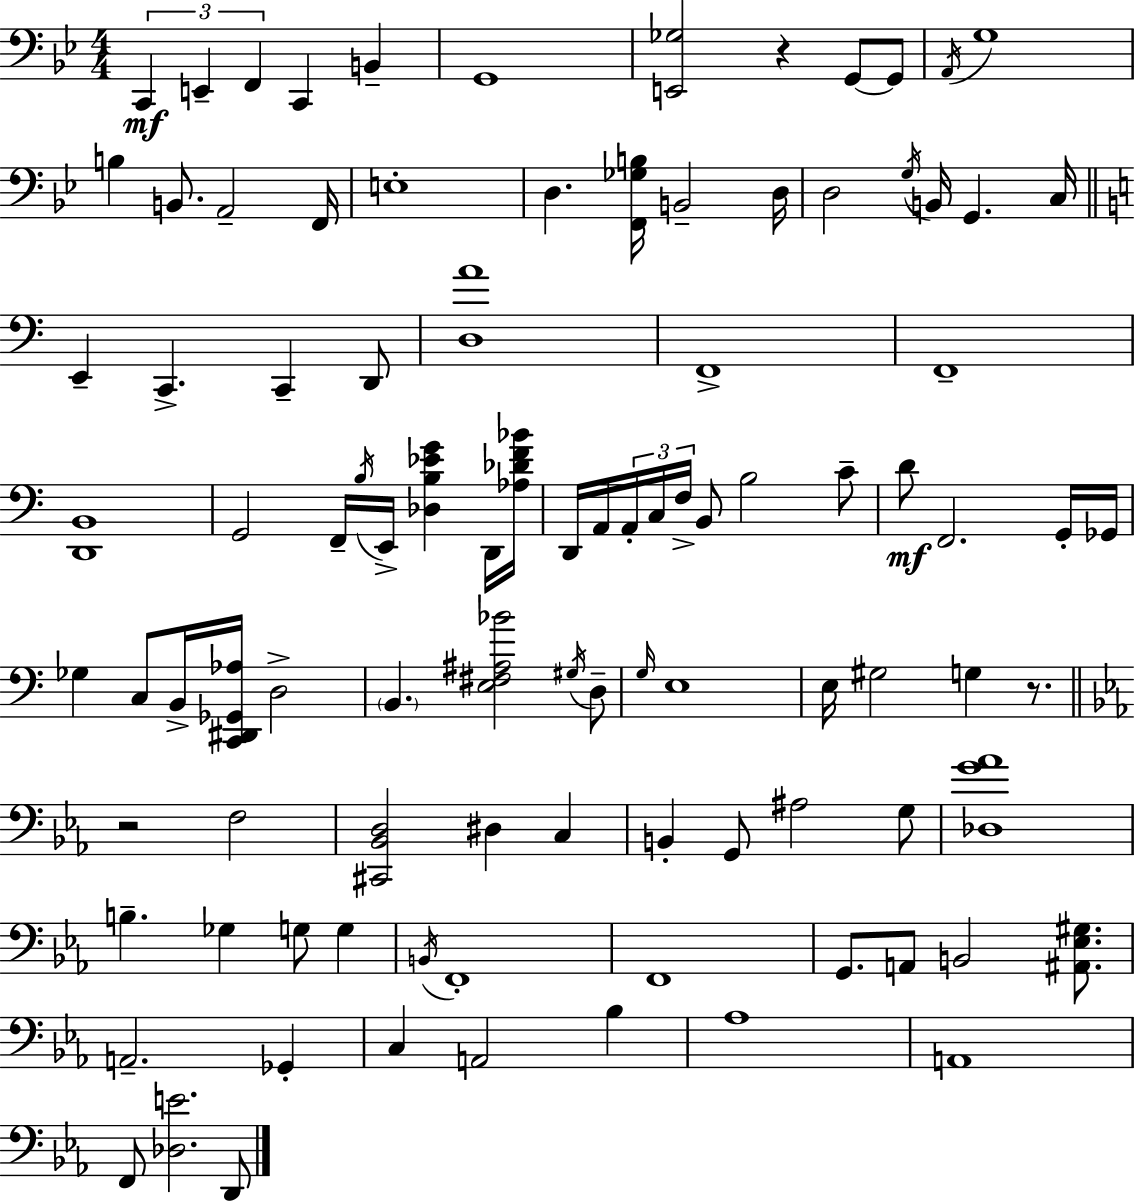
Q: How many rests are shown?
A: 3